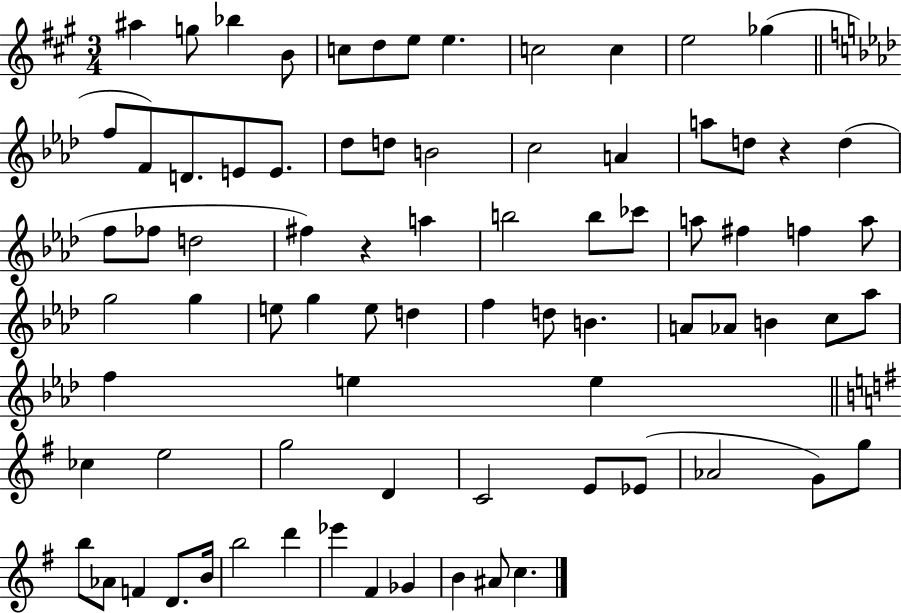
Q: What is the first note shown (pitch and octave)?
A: A#5